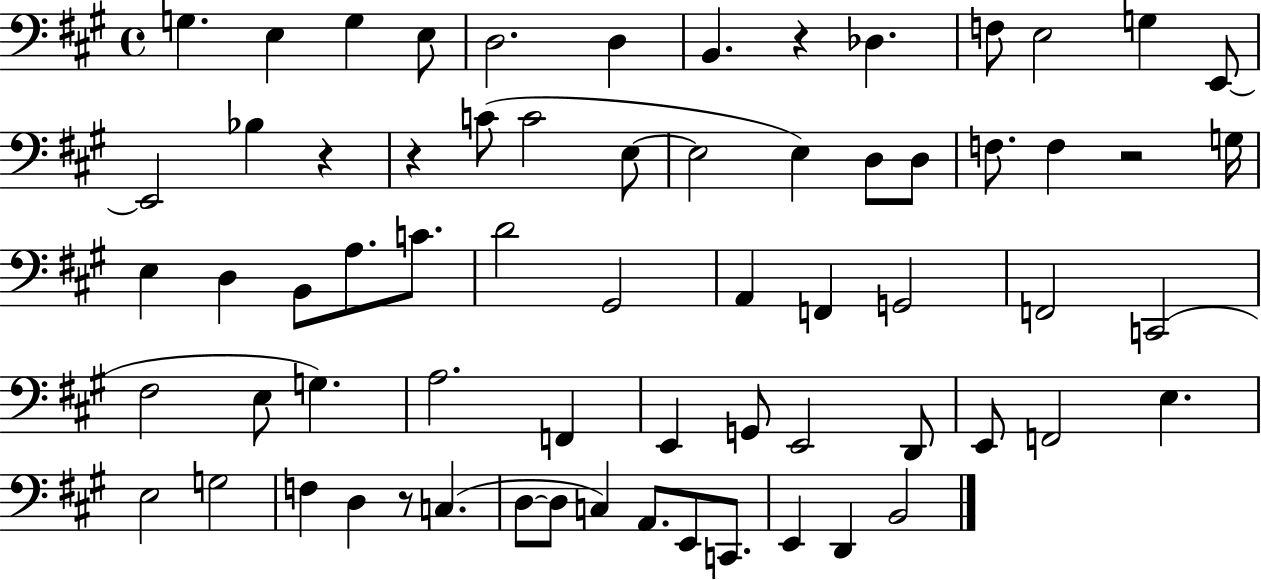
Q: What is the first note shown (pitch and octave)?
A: G3